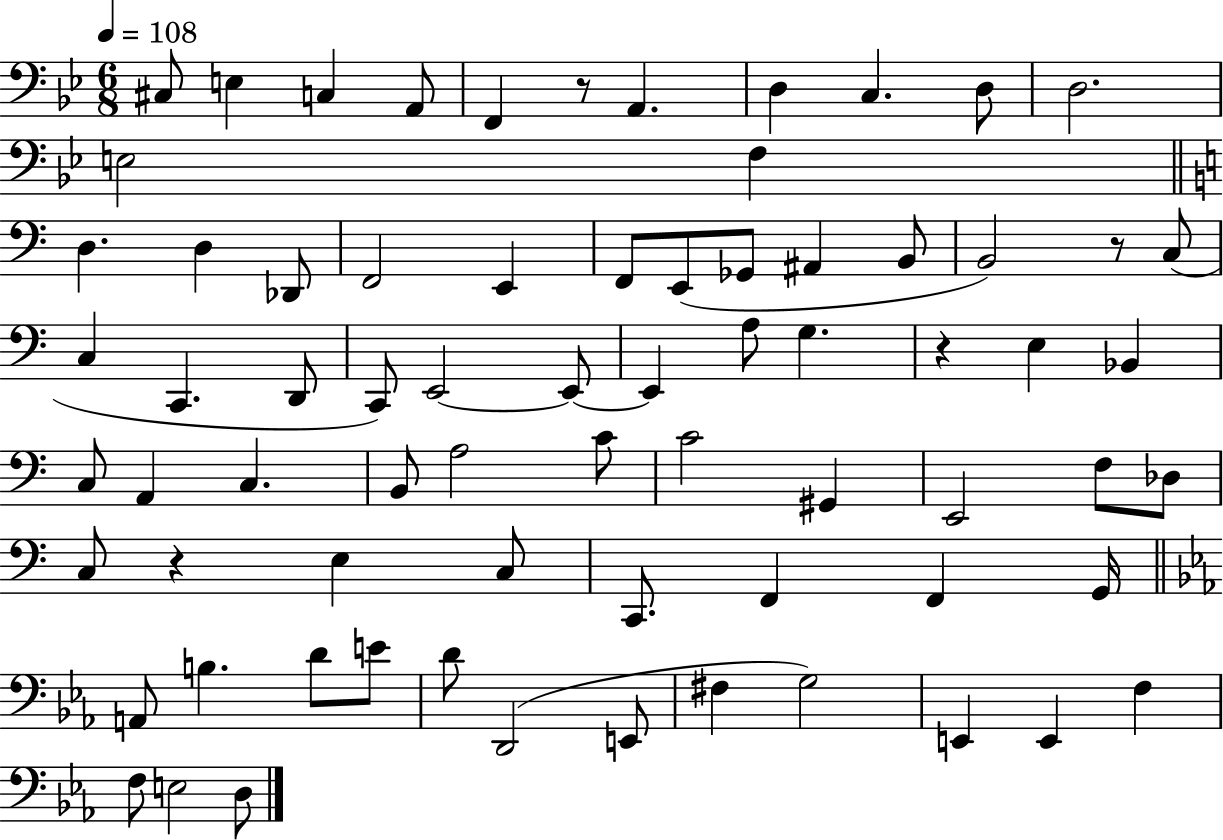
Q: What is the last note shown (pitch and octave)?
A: D3